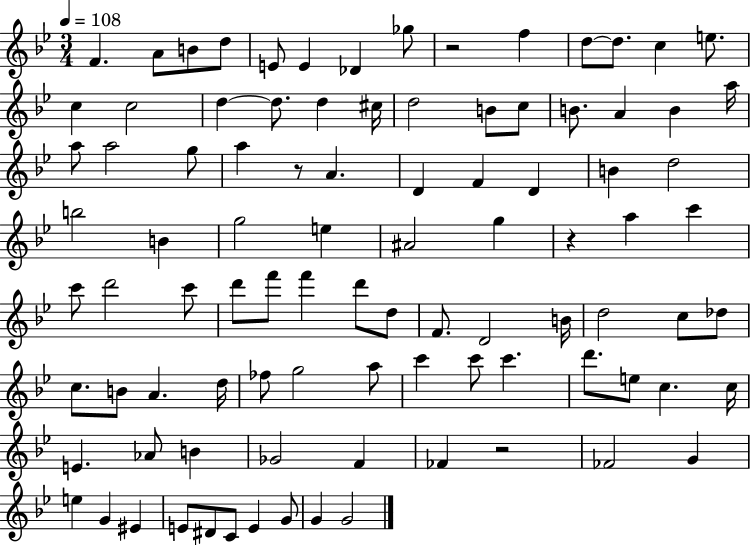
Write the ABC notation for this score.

X:1
T:
M:3/4
L:1/8
Q:1/4=108
K:Bb
F3 A =B d | =E =E2 _D2 _g | z4 f2 | d- d3/2 c2 =e3/2 |
c2 c4 | d2- d3/2 d2 ^c/2 | d4 =B c | =B3/2 A2 =B2 a/2 |
a a4 g | a2 z A3 | D2 F2 D2 | =B2 d4 |
=b4 =B2 | g4 =e2 | ^A4 g2 | z2 a2 c'2 |
c' d'4 c' | d' f' f'2 d' d | F3/2 D4 =B/2 | d4 c _d |
c3/2 =B A3 d/2 | _f g4 a | c'2 c' c'3 | d'3/2 =e c3 c/2 |
=E3 _A =B2 | _G4 F2 | _F2 z4 | _F4 G2 |
=e2 G2 ^E2 | =E ^D C =E2 G | G2 G4 |]